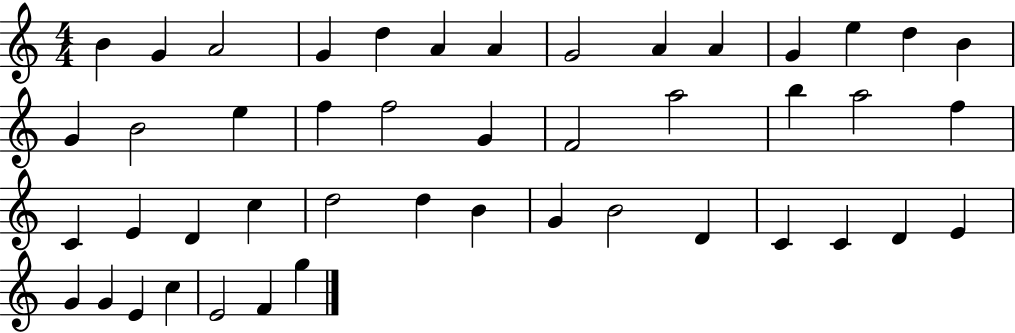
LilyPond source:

{
  \clef treble
  \numericTimeSignature
  \time 4/4
  \key c \major
  b'4 g'4 a'2 | g'4 d''4 a'4 a'4 | g'2 a'4 a'4 | g'4 e''4 d''4 b'4 | \break g'4 b'2 e''4 | f''4 f''2 g'4 | f'2 a''2 | b''4 a''2 f''4 | \break c'4 e'4 d'4 c''4 | d''2 d''4 b'4 | g'4 b'2 d'4 | c'4 c'4 d'4 e'4 | \break g'4 g'4 e'4 c''4 | e'2 f'4 g''4 | \bar "|."
}